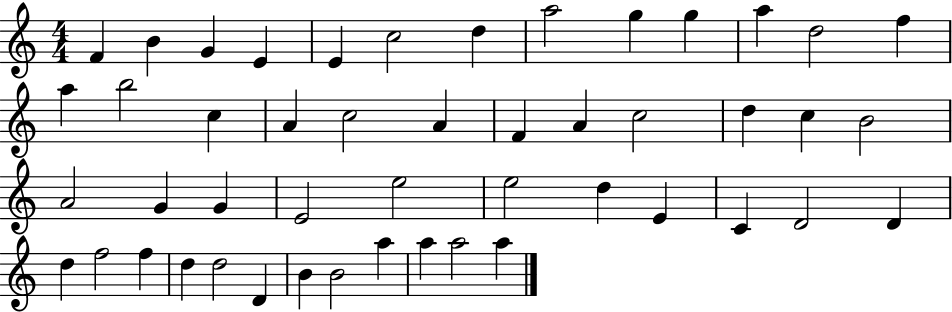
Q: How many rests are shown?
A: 0